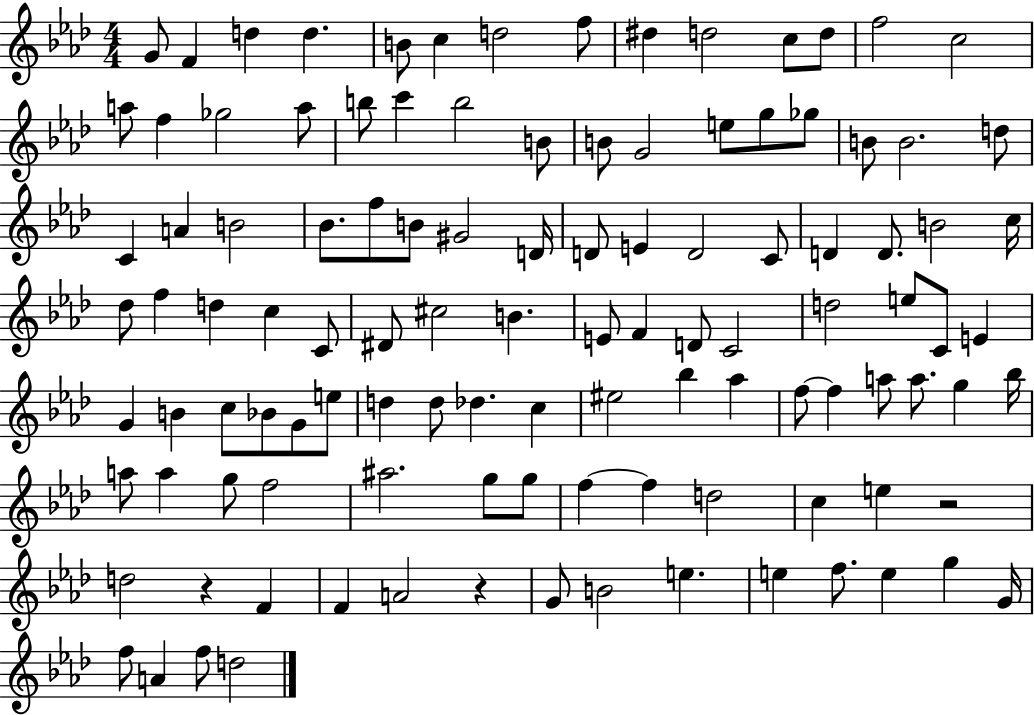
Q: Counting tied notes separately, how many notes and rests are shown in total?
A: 112